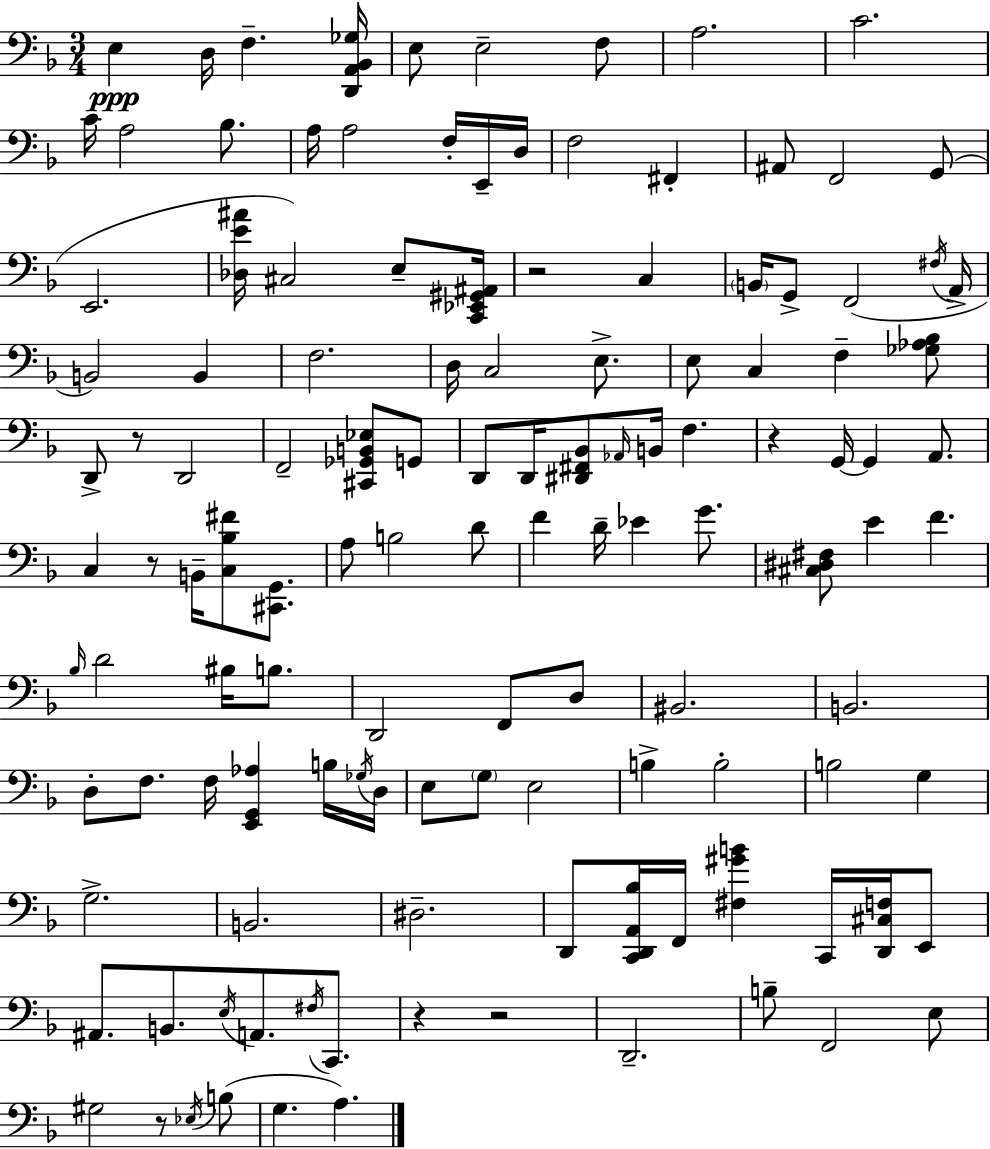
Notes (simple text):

E3/q D3/s F3/q. [D2,A2,Bb2,Gb3]/s E3/e E3/h F3/e A3/h. C4/h. C4/s A3/h Bb3/e. A3/s A3/h F3/s E2/s D3/s F3/h F#2/q A#2/e F2/h G2/e E2/h. [Db3,E4,A#4]/s C#3/h E3/e [C2,Eb2,G#2,A#2]/s R/h C3/q B2/s G2/e F2/h {F#3/s} A2/s B2/h B2/q F3/h. D3/s C3/h E3/e. E3/e C3/q F3/q [Gb3,Ab3,Bb3]/e D2/e R/e D2/h F2/h [C#2,Gb2,B2,Eb3]/e G2/e D2/e D2/s [D#2,F#2,Bb2]/e {Ab2/s} B2/s F3/q. R/q G2/s G2/q A2/e. C3/q R/e B2/s [C3,Bb3,F#4]/e [C#2,G2]/e. A3/e B3/h D4/e F4/q D4/s Eb4/q G4/e. [C#3,D#3,F#3]/e E4/q F4/q. {Bb3/s} D4/h B#3/s B3/e. D2/h F2/e D3/e B#2/h. B2/h. D3/e F3/e. F3/s [E2,G2,Ab3]/q B3/s {Gb3/s} D3/s E3/e G3/e E3/h B3/q B3/h B3/h G3/q G3/h. B2/h. D#3/h. D2/e [C2,D2,A2,Bb3]/s F2/s [F#3,G#4,B4]/q C2/s [D2,C#3,F3]/s E2/e A#2/e. B2/e. {E3/s} A2/e. {F#3/s} C2/e. R/q R/h D2/h. B3/e F2/h E3/e G#3/h R/e {Eb3/s} B3/e G3/q. A3/q.